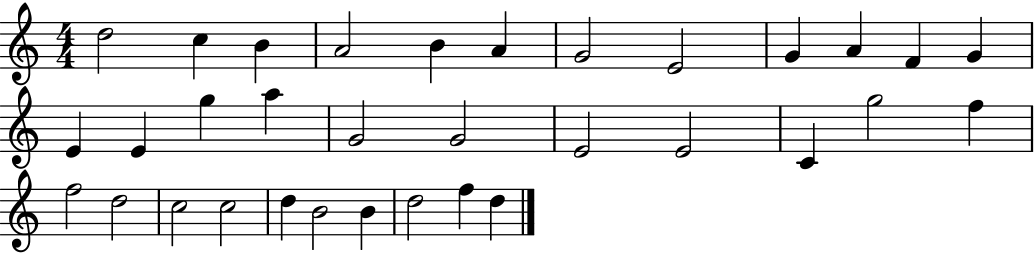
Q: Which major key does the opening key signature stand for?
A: C major